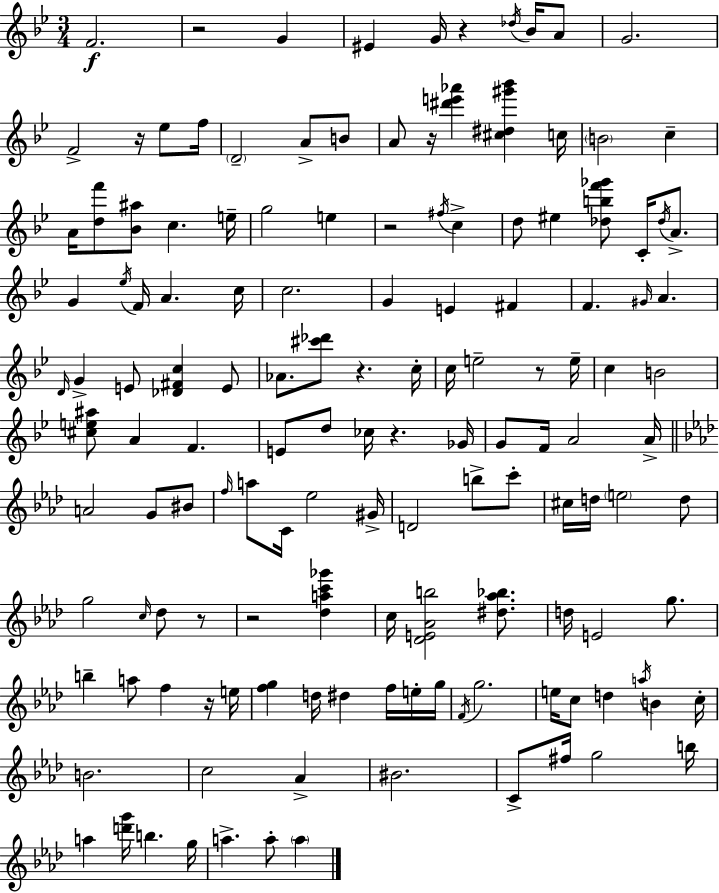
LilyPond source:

{
  \clef treble
  \numericTimeSignature
  \time 3/4
  \key g \minor
  f'2.\f | r2 g'4 | eis'4 g'16 r4 \acciaccatura { des''16 } bes'16 a'8 | g'2. | \break f'2-> r16 ees''8 f''16 | \parenthesize d'2-- a'8-> b'8 | a'8 r16 <dis''' e''' aes'''>4 <cis'' dis'' gis''' bes'''>4 c''16 | \parenthesize b'2 c''4-- | \break a'16 <d'' f'''>8 <bes' ais''>8 c''4. e''16-- | g''2 e''4 | r2 \acciaccatura { fis''16 } c''4-> | d''8 eis''4 <des'' b'' f''' ges'''>8 c'16-. \acciaccatura { des''16 } a'8.-> | \break g'4 \acciaccatura { ees''16 } f'16 a'4. c''16 | c''2. | g'4 e'4 fis'4 | f'4. \grace { gis'16 } a'4. | \break \grace { d'16 } g'4-> e'8 <des' fis' c''>4 e'8 | aes'8. <cis''' des'''>8 r4. c''16-. | c''16 e''2-- r8 e''16-- | c''4 b'2 | \break <cis'' e'' ais''>8 a'4 f'4. | e'8 d''8 ces''16 r4. ges'16 | g'8 f'16 a'2 a'16-> | \bar "||" \break \key aes \major a'2 g'8 bis'8 | \grace { f''16 } a''8 c'16 ees''2 gis'16-> | d'2 b''8-> c'''8-. | cis''16 d''16 \parenthesize e''2 d''8 | \break g''2 \grace { c''16 } des''8 r8 | r2 <des'' a'' c''' ges'''>4 | c''16 <des' e' aes' b''>2 <dis'' aes'' bes''>8. | d''16 e'2 g''8. | \break b''4-- a''8 f''4 r16 e''16 | <f'' g''>4 d''16 dis''4 f''16 e''16-. g''16 | \acciaccatura { f'16 } g''2. | e''16 c''8 d''4 \acciaccatura { a''16 } b'4 c''16-. | \break b'2. | c''2 aes'4-> | bis'2. | c'8-> fis''16 g''2 b''16 | \break a''4 <d''' g'''>16 b''4. g''16 | a''4.-> a''8-. \parenthesize a''4 | \bar "|."
}